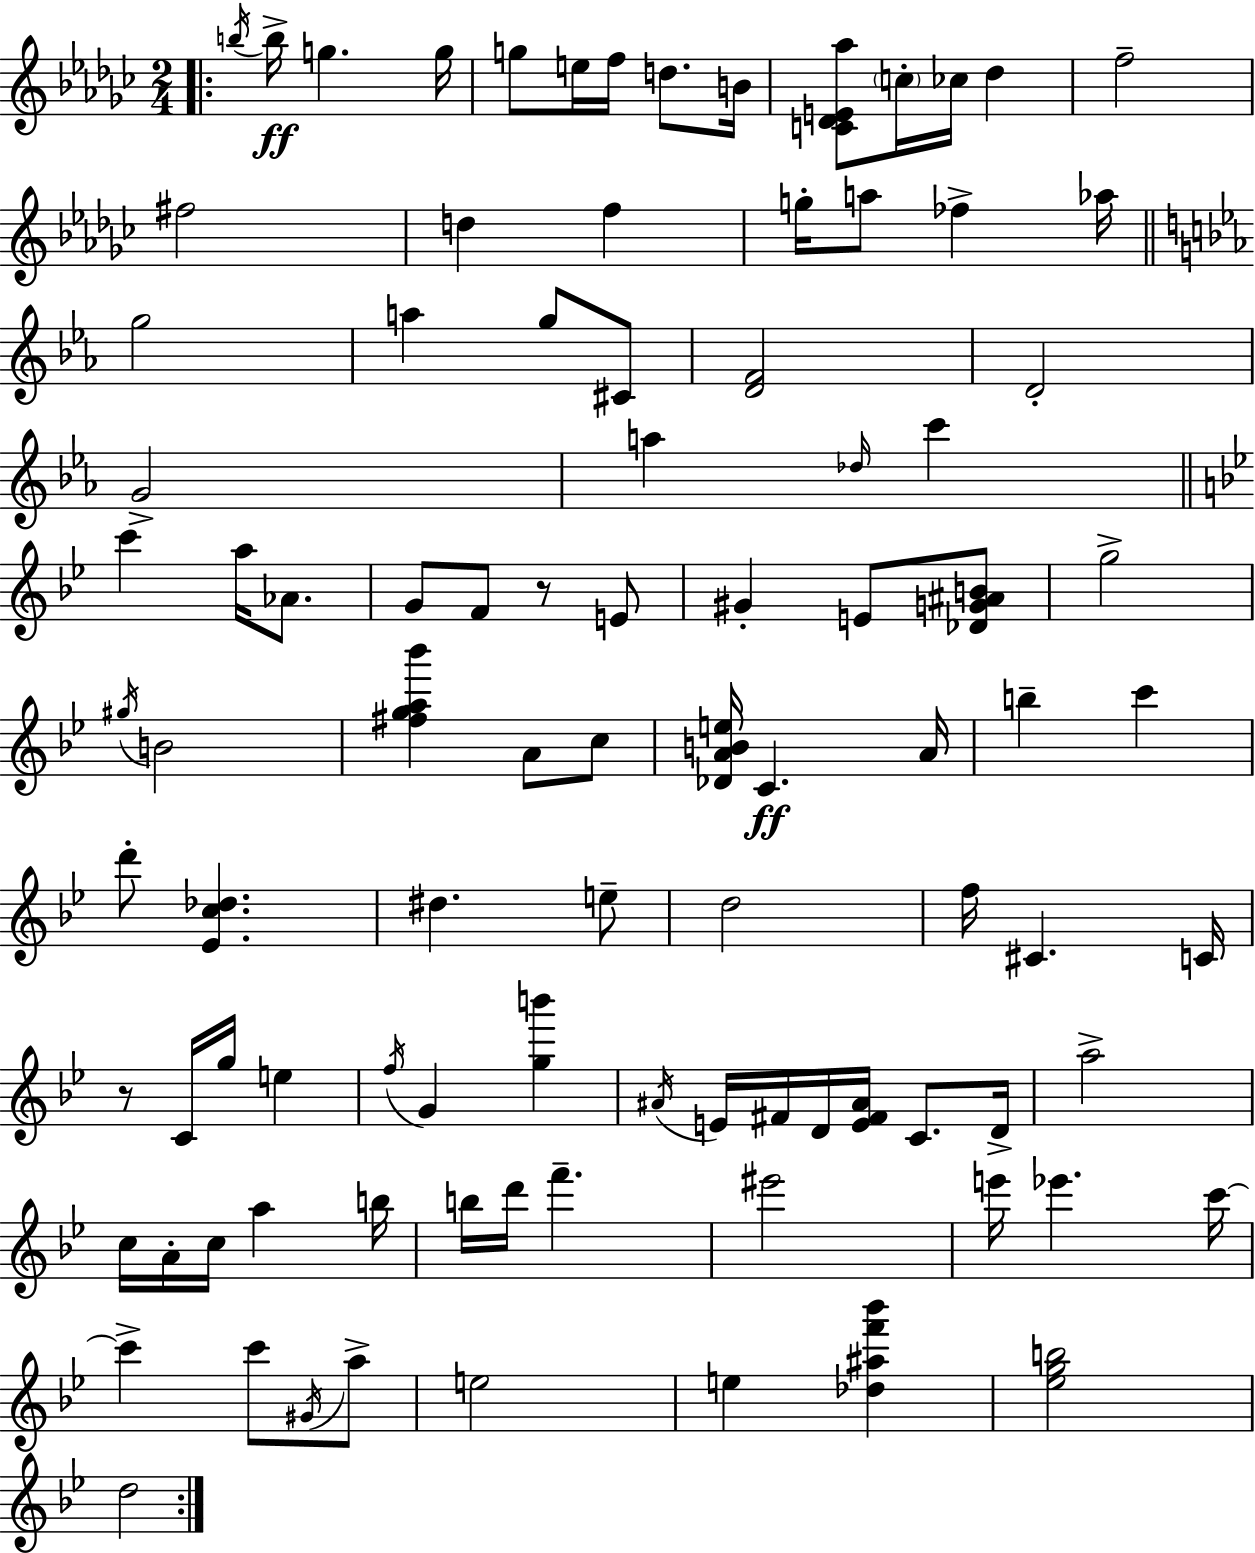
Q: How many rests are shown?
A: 2